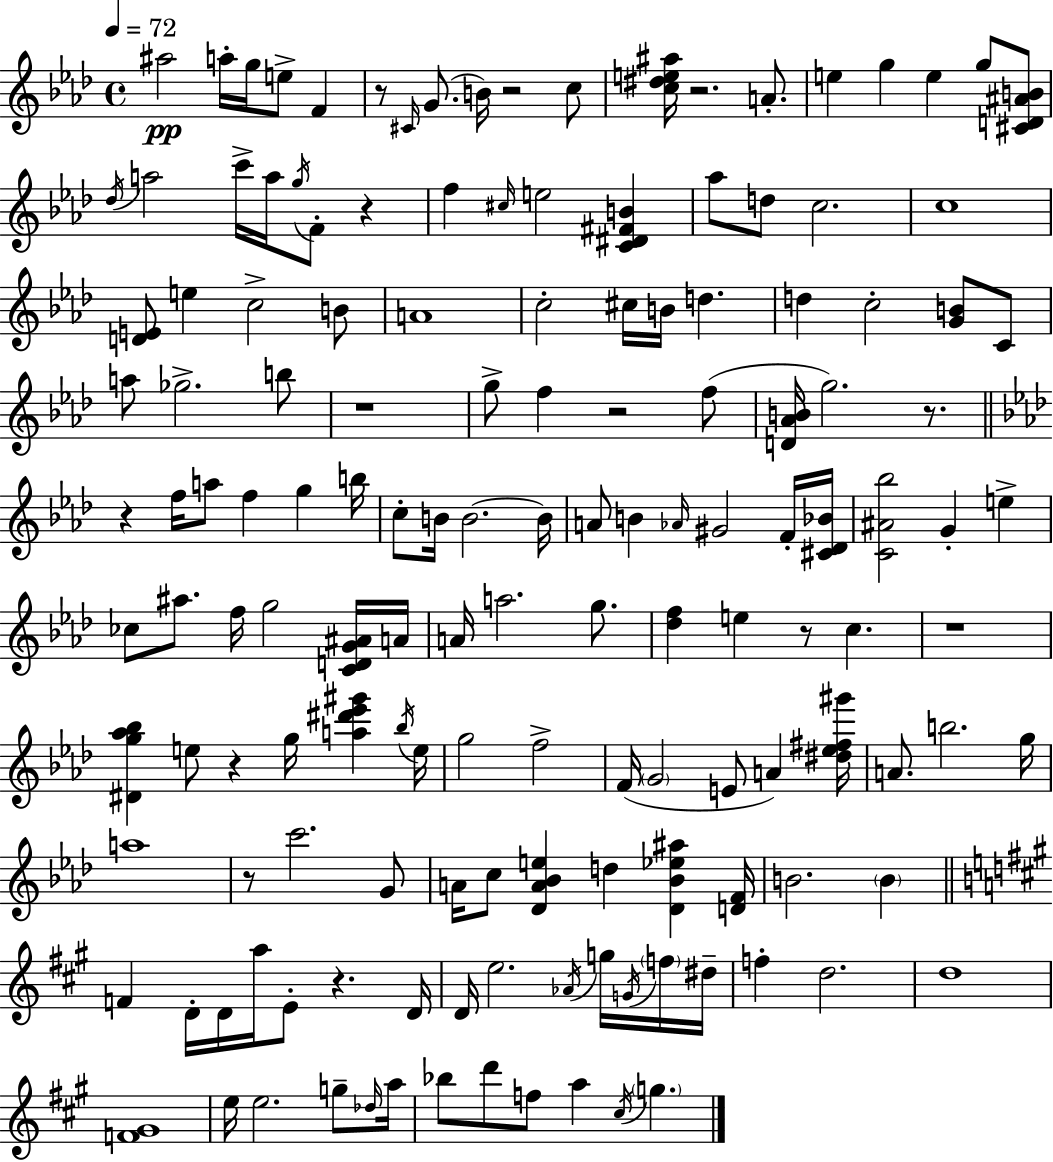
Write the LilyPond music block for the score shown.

{
  \clef treble
  \time 4/4
  \defaultTimeSignature
  \key f \minor
  \tempo 4 = 72
  ais''2\pp a''16-. g''16 e''8-> f'4 | r8 \grace { cis'16 }( g'8. b'16) r2 c''8 | <c'' dis'' e'' ais''>16 r2. a'8.-. | e''4 g''4 e''4 g''8 <cis' d' ais' b'>8 | \break \acciaccatura { des''16 } a''2 c'''16-> a''16 \acciaccatura { g''16 } f'8-. r4 | f''4 \grace { cis''16 } e''2 <c' dis' fis' b'>4 | aes''8 d''8 c''2. | c''1 | \break <d' e'>8 e''4 c''2-> b'8 | a'1 | c''2-. cis''16 b'16 d''4. | d''4 c''2-. <g' b'>8 c'8 | \break a''8 ges''2.-> b''8 | r1 | g''8-> f''4 r2 f''8( | <d' aes' b'>16 g''2.) r8. | \break \bar "||" \break \key aes \major r4 f''16 a''8 f''4 g''4 b''16 | c''8-. b'16 b'2.~ b'16 | a'8 b'4 \grace { aes'16 } gis'2 f'16-. <cis' des' bes'>16 | <c' ais' bes''>2 g'4-. e''4-> | \break ces''8 ais''8. f''16 g''2 <c' d' g' ais'>16 a'16 | a'16 a''2. g''8. | <des'' f''>4 e''4 r8 c''4. | r1 | \break <dis' g'' aes'' bes''>4 e''8 r4 g''16 <a'' dis''' ees''' gis'''>4 \acciaccatura { bes''16 } e''16 | g''2 f''2-> | f'16( \parenthesize g'2 e'8 a'4) <dis'' ees'' fis'' gis'''>16 | a'8. b''2. g''16 | \break a''1 | r8 c'''2. g'8 | a'16 c''8 <des' a' bes' e''>4 d''4 <des' bes' ees'' ais''>4 <d' f'>16 | b'2. \parenthesize b'4 | \break \bar "||" \break \key a \major f'4 d'16-. d'16 a''16 e'8-. r4. d'16 | d'16 e''2. \acciaccatura { aes'16 } g''16 \acciaccatura { g'16 } \parenthesize f''16 dis''16-- | f''4-. d''2. | d''1 | \break <f' gis'>1 | e''16 e''2. g''8-- \grace { des''16 } a''16 | bes''8 d'''8 f''8 a''4 \acciaccatura { cis''16 } \parenthesize g''4. | \bar "|."
}